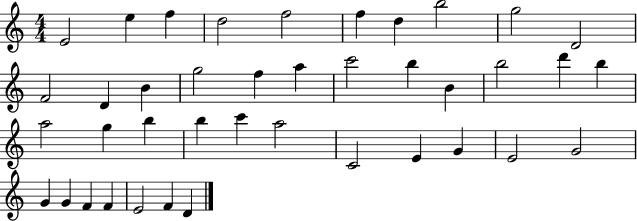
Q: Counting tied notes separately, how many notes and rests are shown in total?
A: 40